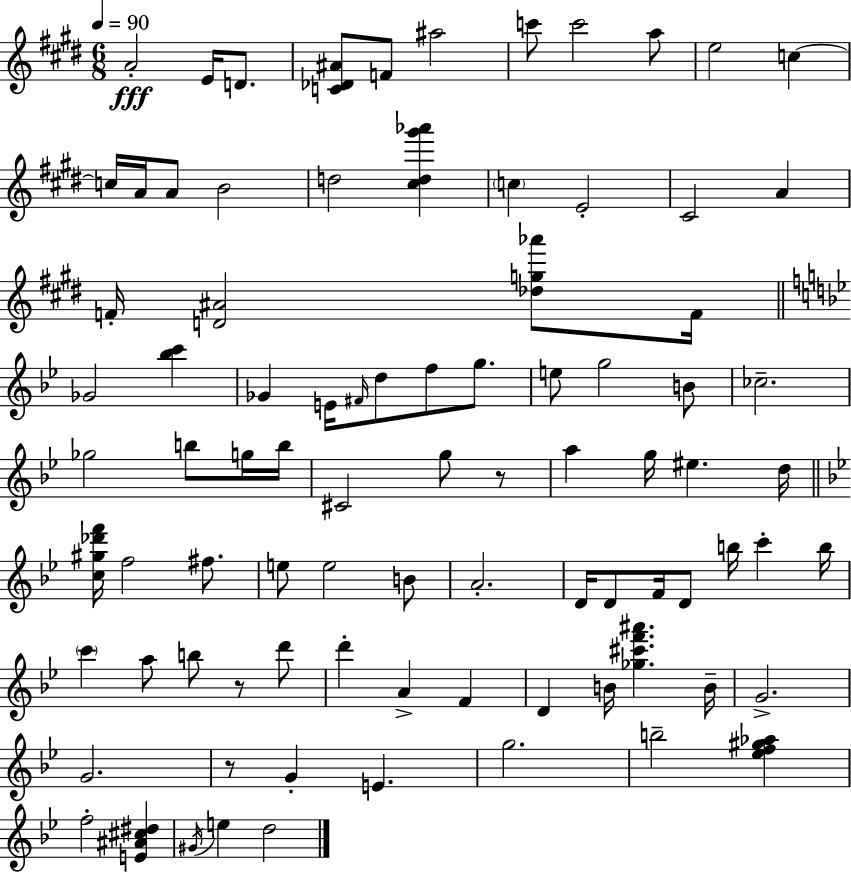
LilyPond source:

{
  \clef treble
  \numericTimeSignature
  \time 6/8
  \key e \major
  \tempo 4 = 90
  a'2-.\fff e'16 d'8. | <c' des' ais'>8 f'8 ais''2 | c'''8 c'''2 a''8 | e''2 c''4~ | \break c''16 a'16 a'8 b'2 | d''2 <cis'' d'' gis''' aes'''>4 | \parenthesize c''4 e'2-. | cis'2 a'4 | \break f'16-. <d' ais'>2 <des'' g'' aes'''>8 f'16 | \bar "||" \break \key bes \major ges'2 <bes'' c'''>4 | ges'4 e'16 \grace { fis'16 } d''8 f''8 g''8. | e''8 g''2 b'8 | ces''2.-- | \break ges''2 b''8 g''16 b''16 | cis'2 g''8 r8 | a''4 g''16 eis''4. d''16 | \bar "||" \break \key bes \major <c'' gis'' des''' f'''>16 f''2 fis''8. | e''8 e''2 b'8 | a'2.-. | d'16 d'8 f'16 d'8 b''16 c'''4-. b''16 | \break \parenthesize c'''4 a''8 b''8 r8 d'''8 | d'''4-. a'4-> f'4 | d'4 b'16 <ges'' cis''' f''' ais'''>4. b'16-- | g'2.-> | \break g'2. | r8 g'4-. e'4. | g''2. | b''2-- <ees'' f'' gis'' aes''>4 | \break f''2-. <e' ais' cis'' dis''>4 | \acciaccatura { gis'16 } e''4 d''2 | \bar "|."
}